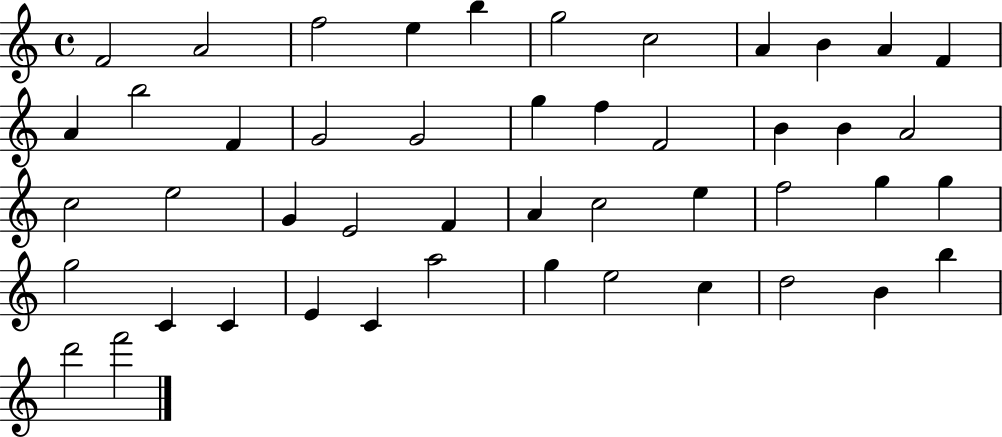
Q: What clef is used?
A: treble